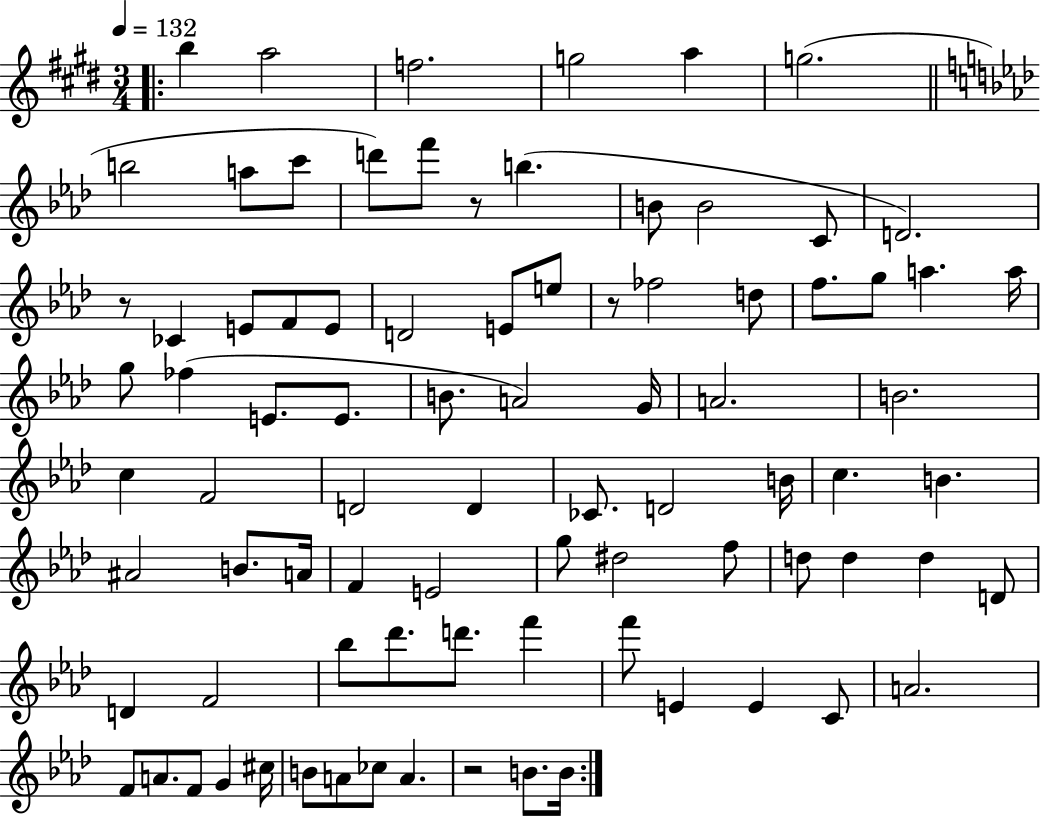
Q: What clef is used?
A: treble